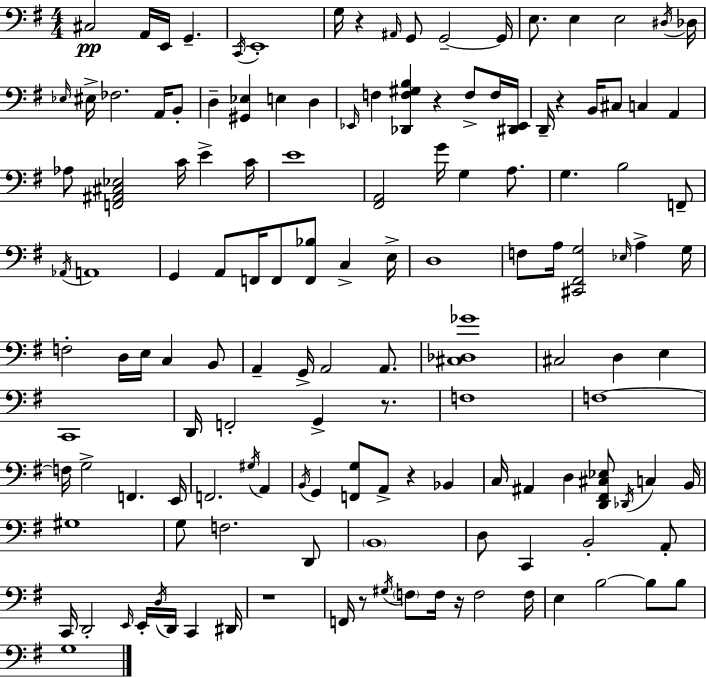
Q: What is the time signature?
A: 4/4